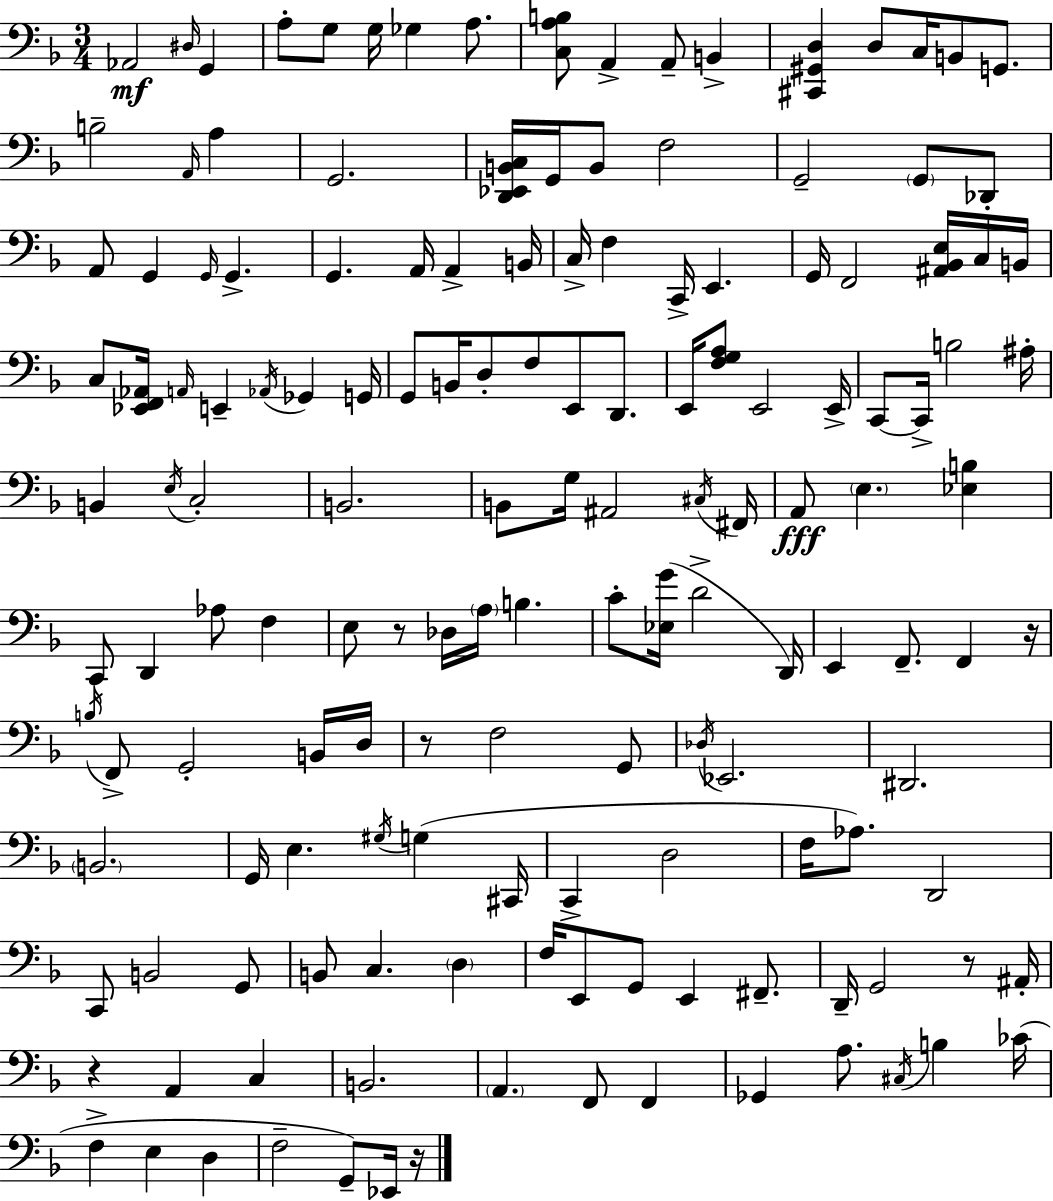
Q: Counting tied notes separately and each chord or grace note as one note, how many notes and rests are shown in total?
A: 151